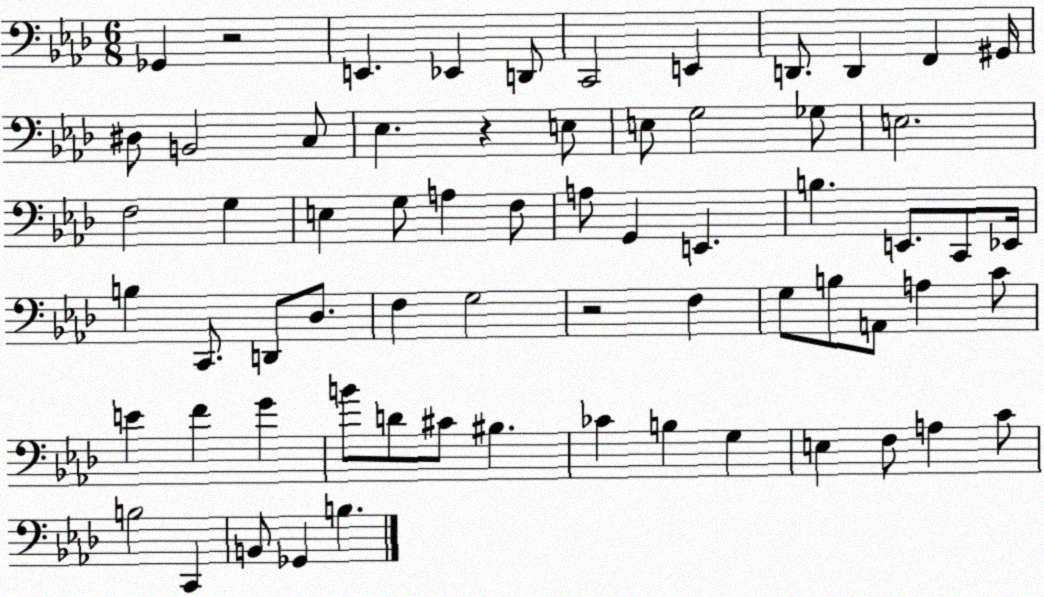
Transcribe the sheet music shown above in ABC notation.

X:1
T:
M:6/8
L:1/8
K:Ab clef=bass
_G,,2 z4 | =E,,3 _E,,2 =D,, | C,,4 =E,,2 | =D,,3/2 =D,,2 F,,2 ^G,,/2 |
^D, =B,,4 C, | E,3 z2 =E, | =E, G,4 _G, | =E,6 |
F,4 G,2 | =E,2 G, =A,2 F, | =A, G,,2 =E,,3 | =B,3 =E,,3/2 C,, _E,,/2 |
=B,2 C,,3/2 =D,, _D,3/2 | F,2 G,4 | z4 F,2 | G, =B, =A,, =A,2 C |
=E2 F2 G2 | =B =D ^C ^B,3 | _C2 =B,2 G,2 | =E,2 F, =A,2 C |
=B,4 C,,2 | =B,, _G,,2 =B,3 |]